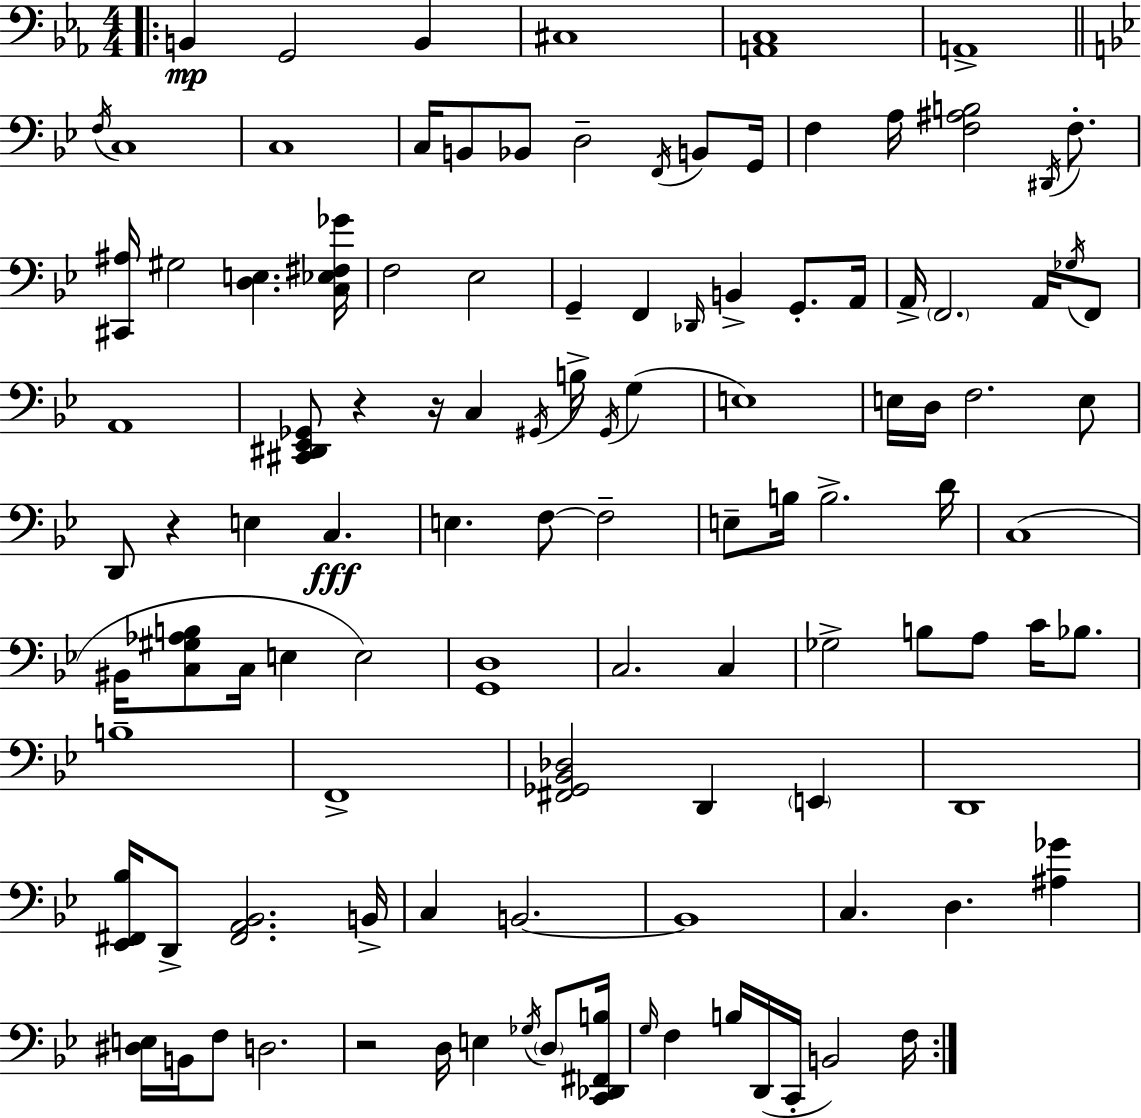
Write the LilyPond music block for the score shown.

{
  \clef bass
  \numericTimeSignature
  \time 4/4
  \key ees \major
  \repeat volta 2 { \bar ".|:" b,4\mp g,2 b,4 | cis1 | <a, c>1 | a,1-> | \break \bar "||" \break \key bes \major \acciaccatura { f16 } c1 | c1 | c16 b,8 bes,8 d2-- \acciaccatura { f,16 } b,8 g,16 | f4 a16 <f ais b>2 \acciaccatura { dis,16 } f8.-. | \break <cis, ais>16 gis2 <d e>4. <c ees fis ges'>16 | f2 ees2 | g,4-- f,4 \grace { des,16 } b,4-> g,8.-. a,16 | a,16-> \parenthesize f,2. a,16 \acciaccatura { ges16 } f,8 | \break a,1 | <cis, dis, ees, ges,>8 r4 r16 c4 \acciaccatura { gis,16 } b16-> \acciaccatura { gis,16 }( g4 | e1) | e16 d16 f2. e8 | \break d,8 r4 e4 c4.\fff | e4. f8~ f2-- | e8-- b16 b2.-> d'16 | c1( | \break bis,16 <c gis aes b>8 c16 e4 e2) | <g, d>1 | c2. c4 | ges2-> b8 a8 c'16 bes8. | \break b1-- | f,1-> | <fis, ges, bes, des>2 d,4 \parenthesize e,4 | d,1 | \break <ees, fis, bes>16 d,8-> <fis, a, bes,>2. b,16-> | c4 b,2.~ | b,1 | c4. d4. <ais ges'>4 | \break <dis e>16 b,16 f8 d2. | r2 d16 e4 \acciaccatura { ges16 } \parenthesize d8 <c, des, fis, b>16 | \grace { g16 } f4 b16 d,16( c,16-. b,2) f16 | }
}